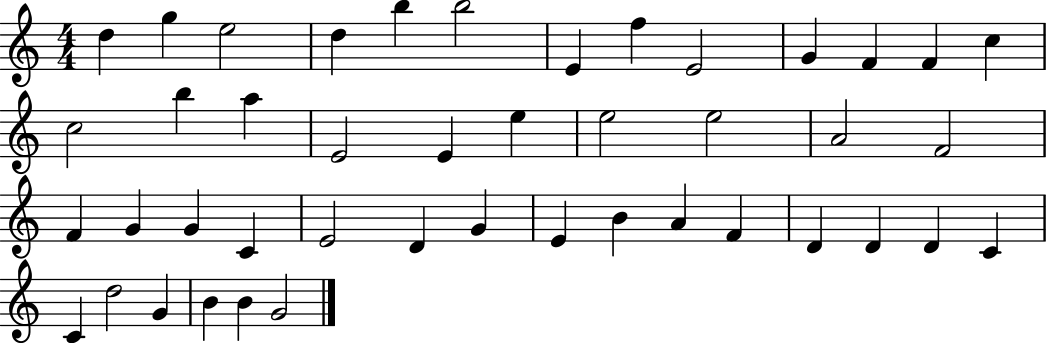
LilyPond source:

{
  \clef treble
  \numericTimeSignature
  \time 4/4
  \key c \major
  d''4 g''4 e''2 | d''4 b''4 b''2 | e'4 f''4 e'2 | g'4 f'4 f'4 c''4 | \break c''2 b''4 a''4 | e'2 e'4 e''4 | e''2 e''2 | a'2 f'2 | \break f'4 g'4 g'4 c'4 | e'2 d'4 g'4 | e'4 b'4 a'4 f'4 | d'4 d'4 d'4 c'4 | \break c'4 d''2 g'4 | b'4 b'4 g'2 | \bar "|."
}